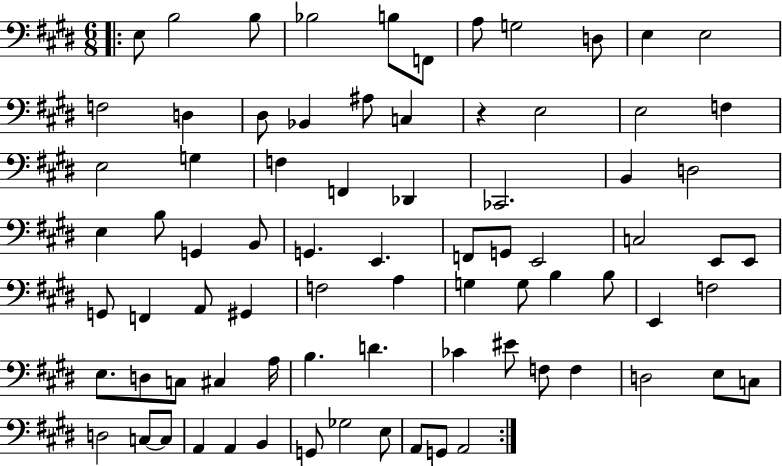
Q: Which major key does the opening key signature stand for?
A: E major